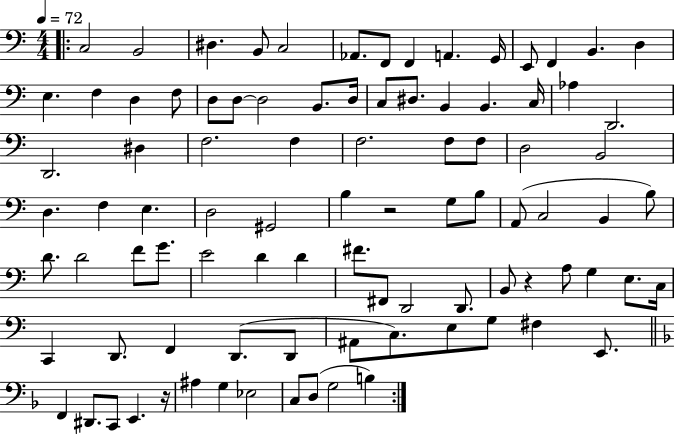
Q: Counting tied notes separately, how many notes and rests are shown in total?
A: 92